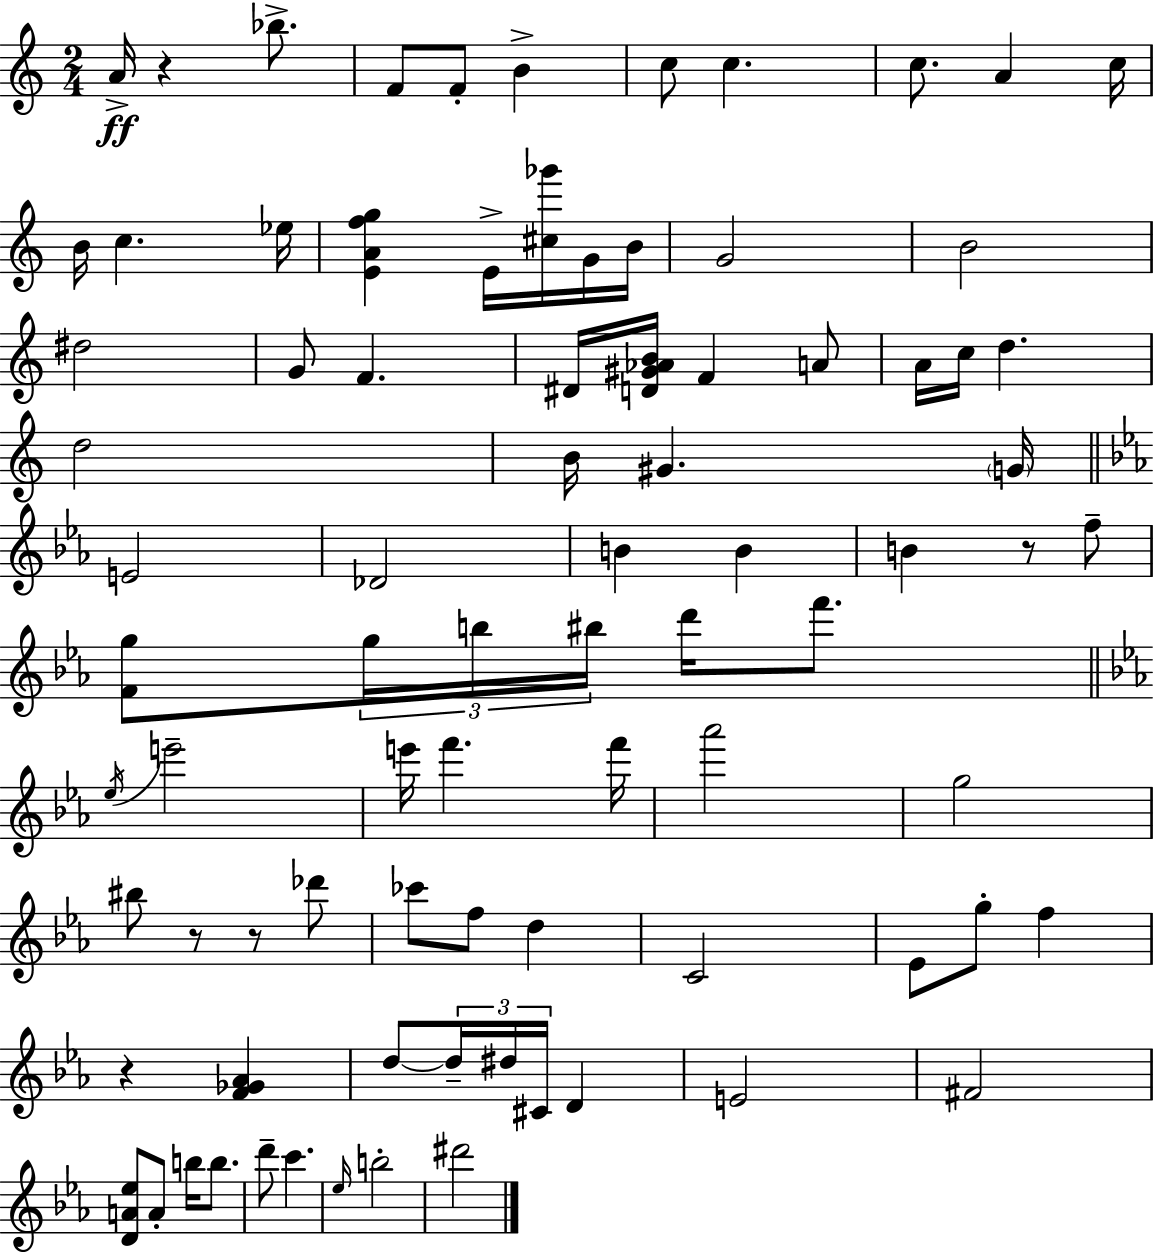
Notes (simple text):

A4/s R/q Bb5/e. F4/e F4/e B4/q C5/e C5/q. C5/e. A4/q C5/s B4/s C5/q. Eb5/s [E4,A4,F5,G5]/q E4/s [C#5,Gb6]/s G4/s B4/s G4/h B4/h D#5/h G4/e F4/q. D#4/s [D4,G#4,Ab4,B4]/s F4/q A4/e A4/s C5/s D5/q. D5/h B4/s G#4/q. G4/s E4/h Db4/h B4/q B4/q B4/q R/e F5/e [F4,G5]/e 3(G5/s B5/s B#5/s) D6/s F6/e. {Eb5/s} E6/h E6/s F6/q. F6/s Ab6/h G5/h B#5/e R/e R/e Db6/e Cb6/e F5/e D5/q C4/h Eb4/e G5/e F5/q R/q [F4,Gb4,Ab4]/q D5/e 3(D5/s D#5/s C#4/s) D4/q E4/h F#4/h [D4,A4,Eb5]/e A4/e B5/s B5/e. D6/e C6/q. {Eb5/s} B5/h D#6/h